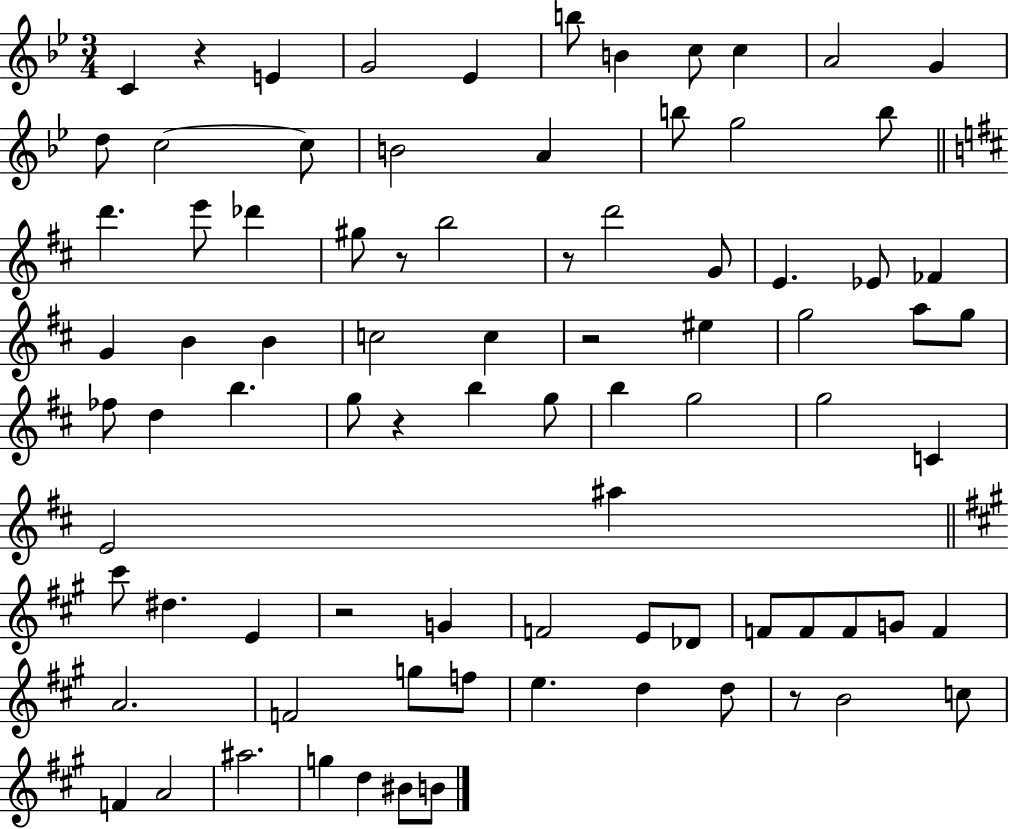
{
  \clef treble
  \numericTimeSignature
  \time 3/4
  \key bes \major
  c'4 r4 e'4 | g'2 ees'4 | b''8 b'4 c''8 c''4 | a'2 g'4 | \break d''8 c''2~ c''8 | b'2 a'4 | b''8 g''2 b''8 | \bar "||" \break \key b \minor d'''4. e'''8 des'''4 | gis''8 r8 b''2 | r8 d'''2 g'8 | e'4. ees'8 fes'4 | \break g'4 b'4 b'4 | c''2 c''4 | r2 eis''4 | g''2 a''8 g''8 | \break fes''8 d''4 b''4. | g''8 r4 b''4 g''8 | b''4 g''2 | g''2 c'4 | \break e'2 ais''4 | \bar "||" \break \key a \major cis'''8 dis''4. e'4 | r2 g'4 | f'2 e'8 des'8 | f'8 f'8 f'8 g'8 f'4 | \break a'2. | f'2 g''8 f''8 | e''4. d''4 d''8 | r8 b'2 c''8 | \break f'4 a'2 | ais''2. | g''4 d''4 bis'8 b'8 | \bar "|."
}